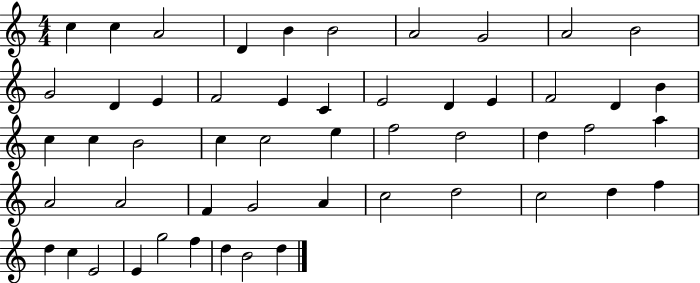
{
  \clef treble
  \numericTimeSignature
  \time 4/4
  \key c \major
  c''4 c''4 a'2 | d'4 b'4 b'2 | a'2 g'2 | a'2 b'2 | \break g'2 d'4 e'4 | f'2 e'4 c'4 | e'2 d'4 e'4 | f'2 d'4 b'4 | \break c''4 c''4 b'2 | c''4 c''2 e''4 | f''2 d''2 | d''4 f''2 a''4 | \break a'2 a'2 | f'4 g'2 a'4 | c''2 d''2 | c''2 d''4 f''4 | \break d''4 c''4 e'2 | e'4 g''2 f''4 | d''4 b'2 d''4 | \bar "|."
}